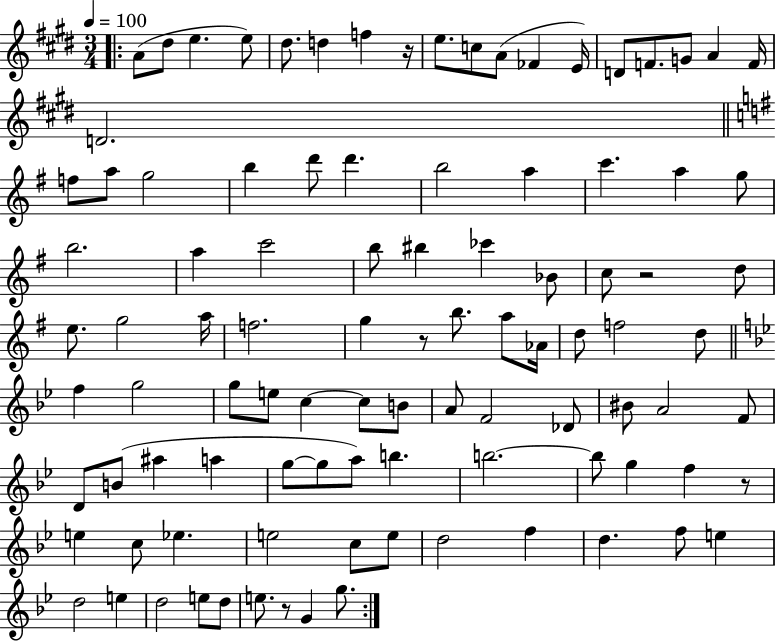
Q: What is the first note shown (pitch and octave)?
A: A4